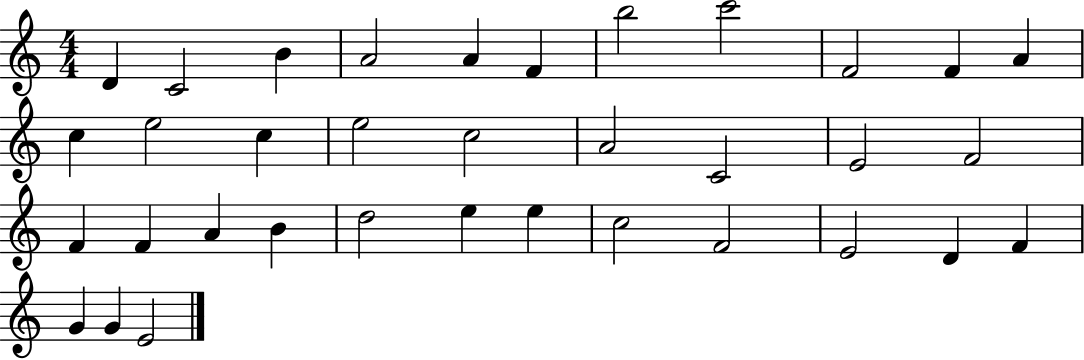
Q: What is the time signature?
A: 4/4